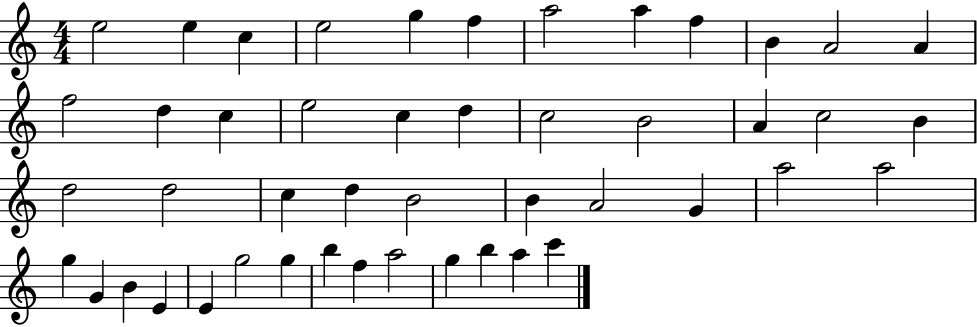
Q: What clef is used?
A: treble